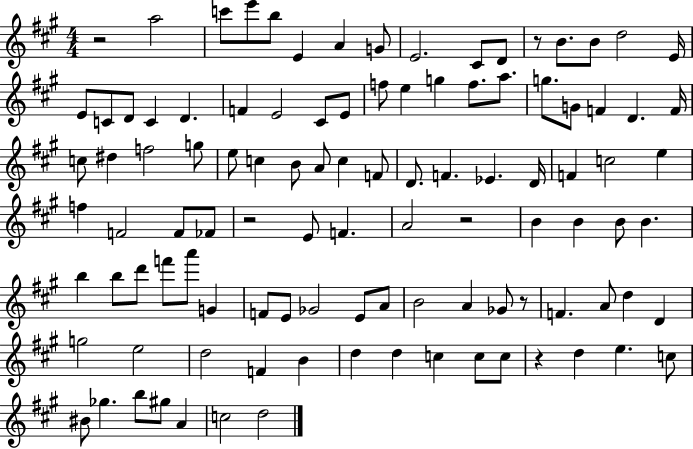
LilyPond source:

{
  \clef treble
  \numericTimeSignature
  \time 4/4
  \key a \major
  r2 a''2 | c'''8 e'''8 b''8 e'4 a'4 g'8 | e'2. cis'8 d'8 | r8 b'8. b'8 d''2 e'16 | \break e'8 c'8 d'8 c'4 d'4. | f'4 e'2 cis'8 e'8 | f''8 e''4 g''4 f''8. a''8. | g''8. g'8 f'4 d'4. f'16 | \break c''8 dis''4 f''2 g''8 | e''8 c''4 b'8 a'8 c''4 f'8 | d'8. f'4. ees'4. d'16 | f'4 c''2 e''4 | \break f''4 f'2 f'8 fes'8 | r2 e'8 f'4. | a'2 r2 | b'4 b'4 b'8 b'4. | \break b''4 b''8 d'''8 f'''8 a'''8 g'4 | f'8 e'8 ges'2 e'8 a'8 | b'2 a'4 ges'8 r8 | f'4. a'8 d''4 d'4 | \break g''2 e''2 | d''2 f'4 b'4 | d''4 d''4 c''4 c''8 c''8 | r4 d''4 e''4. c''8 | \break bis'8 ges''4. b''8 gis''8 a'4 | c''2 d''2 | \bar "|."
}